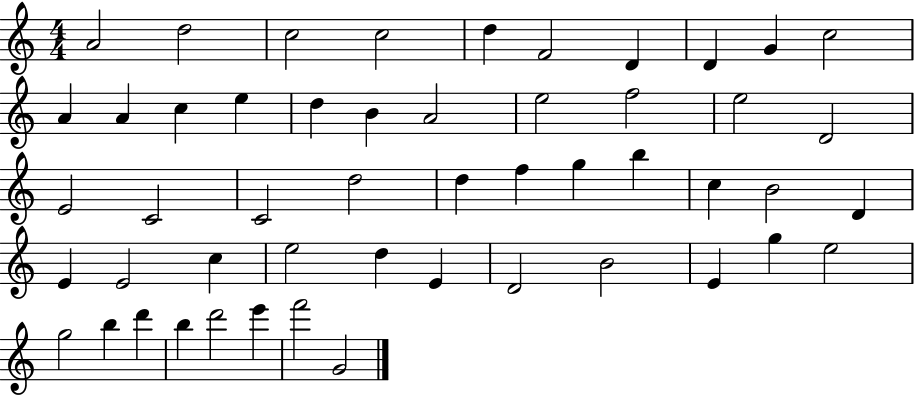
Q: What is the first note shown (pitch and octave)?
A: A4